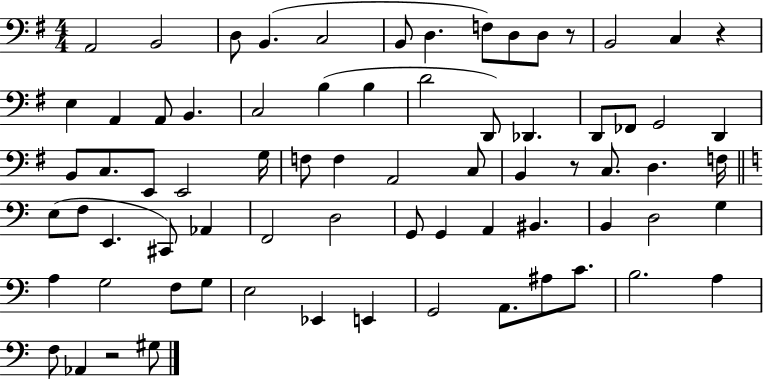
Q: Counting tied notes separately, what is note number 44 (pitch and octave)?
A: Ab2